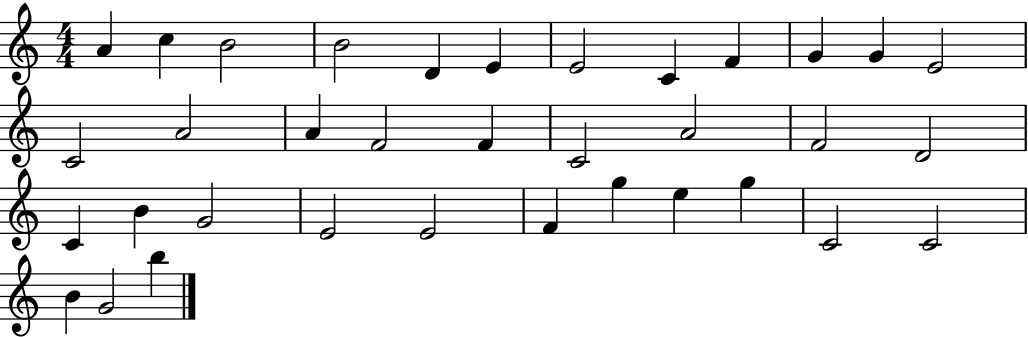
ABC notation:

X:1
T:
M:4/4
L:1/8
K:C
A2 c2 B4 | B4 D2 E2 | E4 C2 F2 | G2 G2 E4 |
C4 A4 | A2 F4 F2 | C4 A4 | F4 D4 |
C2 B2 G4 | E4 E4 | F2 g2 e2 g2 | C4 C4 |
B2 G4 b2 |]